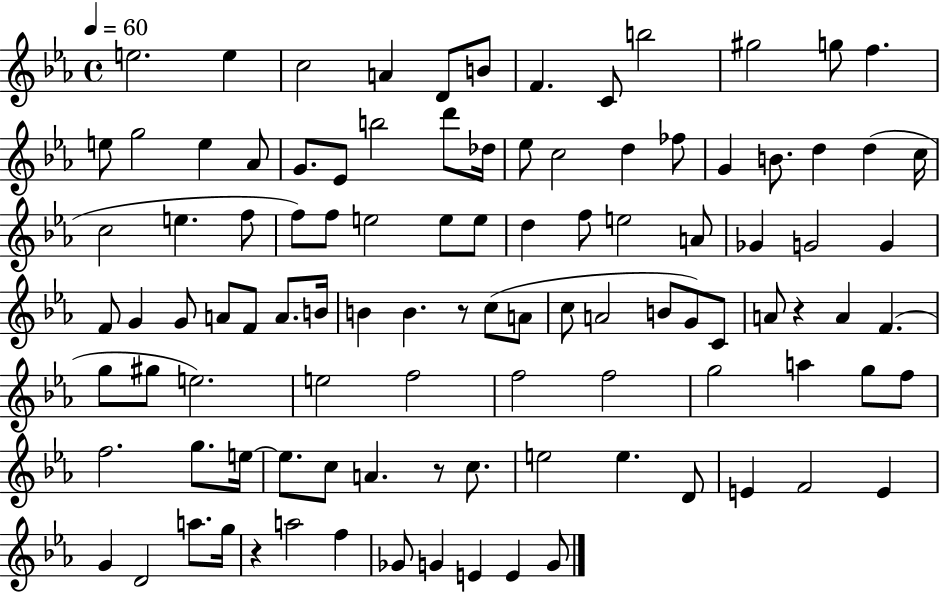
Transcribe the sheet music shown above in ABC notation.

X:1
T:
M:C
L:1/8
Q:1/4=60
K:Eb
=e6 =e2 | c4 =A2 D =B | F3 C =b4 | ^g4 =g f3 |
=e g4 =e2 A | G3/2 E =b4 d' _d/2 | e c4 d2 _f | G2 =B3/2 d2 (d2 c/2 |
c4 =e3 f | f) f =e4 =e =e | d2 f =e4 =A | _G2 =G4 =G2 |
F G2 G =A F =A3/2 =B/2 | =B2 =B3 z (c =A | c =A4 =B G) C | =A z2 =A2 (F3 |
g ^g =e6) | =e4 f4 | f4 f4 | g4 =a2 g f |
f6 g3/2 =e/2- | =e3/2 c =A3 z c3/2 | =e4 =e3 D | =E2 F4 =E2 |
G2 D4 =a3/2 g/2 | z2 =a4 f2 | _G =G2 =E2 =E2 =G |]